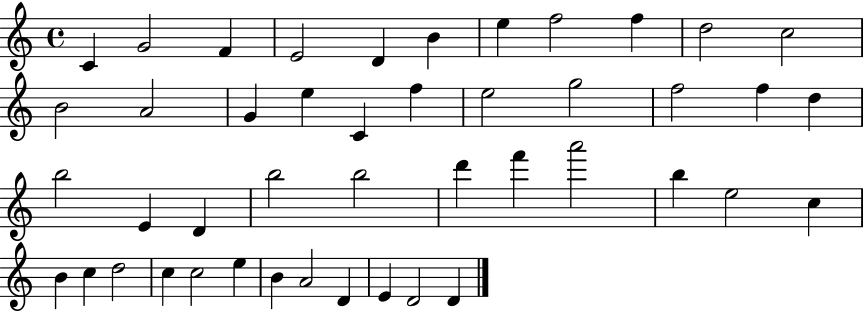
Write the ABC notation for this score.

X:1
T:
M:C
L:1/8
K:C
C2 G4 F2 | E4 D2 B2 | e2 f4 f2 | d4 c4 |
B4 A4 | G2 e2 C2 f2 | e4 g4 | f4 f2 d2 |
b4 E2 D2 | b4 b4 | d'2 f'2 a'4 | b2 e4 c2 |
B2 c2 d4 | c2 c4 e2 | B2 A4 D2 | E2 D4 D2 |]